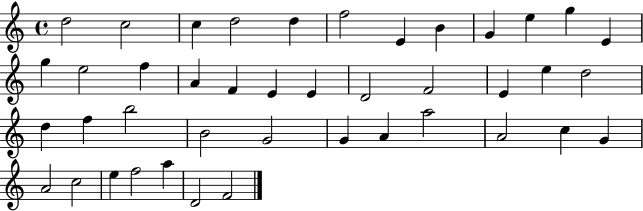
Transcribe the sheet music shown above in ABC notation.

X:1
T:
M:C
L:1/8
K:C
d4 c4 | c2 d4 d2 | f4 E2 B2 | G2 e2 g2 E2 |
g2 e4 f2 | A2 F2 E2 E2 | D4 F4 | E2 e2 d4 |
d2 f2 b4 | B4 G4 | G2 A2 a4 | A4 c2 G2 |
A4 c4 | e2 f4 a2 | D4 F4 |]